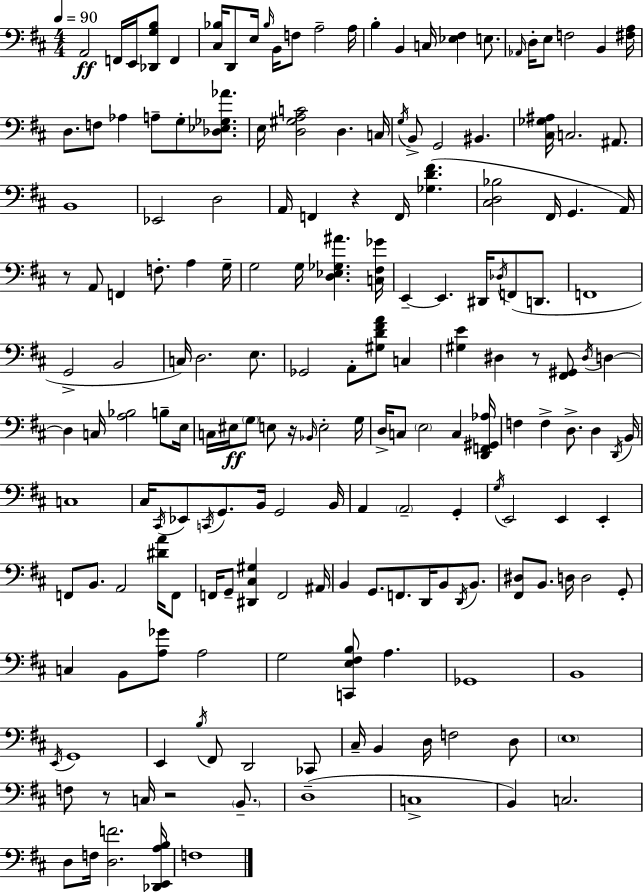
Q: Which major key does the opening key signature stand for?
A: D major